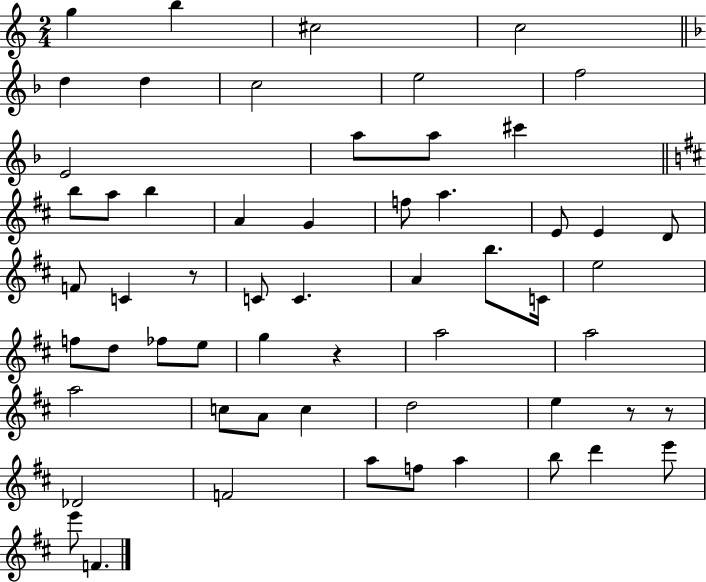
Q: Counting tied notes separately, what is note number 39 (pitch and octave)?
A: A5